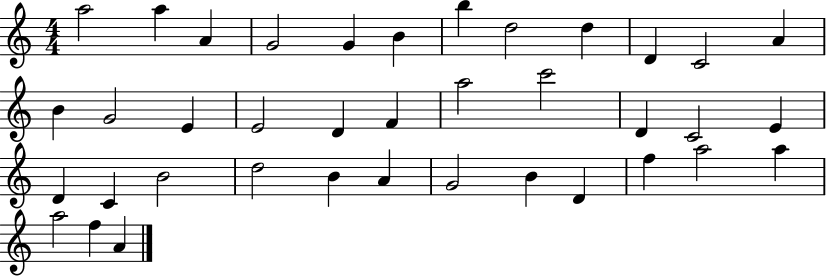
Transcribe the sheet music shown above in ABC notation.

X:1
T:
M:4/4
L:1/8
K:C
a4 a2 A2 | G4 G2 B2 | b2 d4 d2 | D2 C4 A2 |
B2 G4 E2 | E4 D2 F2 | a4 c'4 | D2 C4 E2 |
D2 C2 B4 | d4 B2 A2 | G4 B2 D2 | f2 a4 a2 |
a4 f2 A2 |]